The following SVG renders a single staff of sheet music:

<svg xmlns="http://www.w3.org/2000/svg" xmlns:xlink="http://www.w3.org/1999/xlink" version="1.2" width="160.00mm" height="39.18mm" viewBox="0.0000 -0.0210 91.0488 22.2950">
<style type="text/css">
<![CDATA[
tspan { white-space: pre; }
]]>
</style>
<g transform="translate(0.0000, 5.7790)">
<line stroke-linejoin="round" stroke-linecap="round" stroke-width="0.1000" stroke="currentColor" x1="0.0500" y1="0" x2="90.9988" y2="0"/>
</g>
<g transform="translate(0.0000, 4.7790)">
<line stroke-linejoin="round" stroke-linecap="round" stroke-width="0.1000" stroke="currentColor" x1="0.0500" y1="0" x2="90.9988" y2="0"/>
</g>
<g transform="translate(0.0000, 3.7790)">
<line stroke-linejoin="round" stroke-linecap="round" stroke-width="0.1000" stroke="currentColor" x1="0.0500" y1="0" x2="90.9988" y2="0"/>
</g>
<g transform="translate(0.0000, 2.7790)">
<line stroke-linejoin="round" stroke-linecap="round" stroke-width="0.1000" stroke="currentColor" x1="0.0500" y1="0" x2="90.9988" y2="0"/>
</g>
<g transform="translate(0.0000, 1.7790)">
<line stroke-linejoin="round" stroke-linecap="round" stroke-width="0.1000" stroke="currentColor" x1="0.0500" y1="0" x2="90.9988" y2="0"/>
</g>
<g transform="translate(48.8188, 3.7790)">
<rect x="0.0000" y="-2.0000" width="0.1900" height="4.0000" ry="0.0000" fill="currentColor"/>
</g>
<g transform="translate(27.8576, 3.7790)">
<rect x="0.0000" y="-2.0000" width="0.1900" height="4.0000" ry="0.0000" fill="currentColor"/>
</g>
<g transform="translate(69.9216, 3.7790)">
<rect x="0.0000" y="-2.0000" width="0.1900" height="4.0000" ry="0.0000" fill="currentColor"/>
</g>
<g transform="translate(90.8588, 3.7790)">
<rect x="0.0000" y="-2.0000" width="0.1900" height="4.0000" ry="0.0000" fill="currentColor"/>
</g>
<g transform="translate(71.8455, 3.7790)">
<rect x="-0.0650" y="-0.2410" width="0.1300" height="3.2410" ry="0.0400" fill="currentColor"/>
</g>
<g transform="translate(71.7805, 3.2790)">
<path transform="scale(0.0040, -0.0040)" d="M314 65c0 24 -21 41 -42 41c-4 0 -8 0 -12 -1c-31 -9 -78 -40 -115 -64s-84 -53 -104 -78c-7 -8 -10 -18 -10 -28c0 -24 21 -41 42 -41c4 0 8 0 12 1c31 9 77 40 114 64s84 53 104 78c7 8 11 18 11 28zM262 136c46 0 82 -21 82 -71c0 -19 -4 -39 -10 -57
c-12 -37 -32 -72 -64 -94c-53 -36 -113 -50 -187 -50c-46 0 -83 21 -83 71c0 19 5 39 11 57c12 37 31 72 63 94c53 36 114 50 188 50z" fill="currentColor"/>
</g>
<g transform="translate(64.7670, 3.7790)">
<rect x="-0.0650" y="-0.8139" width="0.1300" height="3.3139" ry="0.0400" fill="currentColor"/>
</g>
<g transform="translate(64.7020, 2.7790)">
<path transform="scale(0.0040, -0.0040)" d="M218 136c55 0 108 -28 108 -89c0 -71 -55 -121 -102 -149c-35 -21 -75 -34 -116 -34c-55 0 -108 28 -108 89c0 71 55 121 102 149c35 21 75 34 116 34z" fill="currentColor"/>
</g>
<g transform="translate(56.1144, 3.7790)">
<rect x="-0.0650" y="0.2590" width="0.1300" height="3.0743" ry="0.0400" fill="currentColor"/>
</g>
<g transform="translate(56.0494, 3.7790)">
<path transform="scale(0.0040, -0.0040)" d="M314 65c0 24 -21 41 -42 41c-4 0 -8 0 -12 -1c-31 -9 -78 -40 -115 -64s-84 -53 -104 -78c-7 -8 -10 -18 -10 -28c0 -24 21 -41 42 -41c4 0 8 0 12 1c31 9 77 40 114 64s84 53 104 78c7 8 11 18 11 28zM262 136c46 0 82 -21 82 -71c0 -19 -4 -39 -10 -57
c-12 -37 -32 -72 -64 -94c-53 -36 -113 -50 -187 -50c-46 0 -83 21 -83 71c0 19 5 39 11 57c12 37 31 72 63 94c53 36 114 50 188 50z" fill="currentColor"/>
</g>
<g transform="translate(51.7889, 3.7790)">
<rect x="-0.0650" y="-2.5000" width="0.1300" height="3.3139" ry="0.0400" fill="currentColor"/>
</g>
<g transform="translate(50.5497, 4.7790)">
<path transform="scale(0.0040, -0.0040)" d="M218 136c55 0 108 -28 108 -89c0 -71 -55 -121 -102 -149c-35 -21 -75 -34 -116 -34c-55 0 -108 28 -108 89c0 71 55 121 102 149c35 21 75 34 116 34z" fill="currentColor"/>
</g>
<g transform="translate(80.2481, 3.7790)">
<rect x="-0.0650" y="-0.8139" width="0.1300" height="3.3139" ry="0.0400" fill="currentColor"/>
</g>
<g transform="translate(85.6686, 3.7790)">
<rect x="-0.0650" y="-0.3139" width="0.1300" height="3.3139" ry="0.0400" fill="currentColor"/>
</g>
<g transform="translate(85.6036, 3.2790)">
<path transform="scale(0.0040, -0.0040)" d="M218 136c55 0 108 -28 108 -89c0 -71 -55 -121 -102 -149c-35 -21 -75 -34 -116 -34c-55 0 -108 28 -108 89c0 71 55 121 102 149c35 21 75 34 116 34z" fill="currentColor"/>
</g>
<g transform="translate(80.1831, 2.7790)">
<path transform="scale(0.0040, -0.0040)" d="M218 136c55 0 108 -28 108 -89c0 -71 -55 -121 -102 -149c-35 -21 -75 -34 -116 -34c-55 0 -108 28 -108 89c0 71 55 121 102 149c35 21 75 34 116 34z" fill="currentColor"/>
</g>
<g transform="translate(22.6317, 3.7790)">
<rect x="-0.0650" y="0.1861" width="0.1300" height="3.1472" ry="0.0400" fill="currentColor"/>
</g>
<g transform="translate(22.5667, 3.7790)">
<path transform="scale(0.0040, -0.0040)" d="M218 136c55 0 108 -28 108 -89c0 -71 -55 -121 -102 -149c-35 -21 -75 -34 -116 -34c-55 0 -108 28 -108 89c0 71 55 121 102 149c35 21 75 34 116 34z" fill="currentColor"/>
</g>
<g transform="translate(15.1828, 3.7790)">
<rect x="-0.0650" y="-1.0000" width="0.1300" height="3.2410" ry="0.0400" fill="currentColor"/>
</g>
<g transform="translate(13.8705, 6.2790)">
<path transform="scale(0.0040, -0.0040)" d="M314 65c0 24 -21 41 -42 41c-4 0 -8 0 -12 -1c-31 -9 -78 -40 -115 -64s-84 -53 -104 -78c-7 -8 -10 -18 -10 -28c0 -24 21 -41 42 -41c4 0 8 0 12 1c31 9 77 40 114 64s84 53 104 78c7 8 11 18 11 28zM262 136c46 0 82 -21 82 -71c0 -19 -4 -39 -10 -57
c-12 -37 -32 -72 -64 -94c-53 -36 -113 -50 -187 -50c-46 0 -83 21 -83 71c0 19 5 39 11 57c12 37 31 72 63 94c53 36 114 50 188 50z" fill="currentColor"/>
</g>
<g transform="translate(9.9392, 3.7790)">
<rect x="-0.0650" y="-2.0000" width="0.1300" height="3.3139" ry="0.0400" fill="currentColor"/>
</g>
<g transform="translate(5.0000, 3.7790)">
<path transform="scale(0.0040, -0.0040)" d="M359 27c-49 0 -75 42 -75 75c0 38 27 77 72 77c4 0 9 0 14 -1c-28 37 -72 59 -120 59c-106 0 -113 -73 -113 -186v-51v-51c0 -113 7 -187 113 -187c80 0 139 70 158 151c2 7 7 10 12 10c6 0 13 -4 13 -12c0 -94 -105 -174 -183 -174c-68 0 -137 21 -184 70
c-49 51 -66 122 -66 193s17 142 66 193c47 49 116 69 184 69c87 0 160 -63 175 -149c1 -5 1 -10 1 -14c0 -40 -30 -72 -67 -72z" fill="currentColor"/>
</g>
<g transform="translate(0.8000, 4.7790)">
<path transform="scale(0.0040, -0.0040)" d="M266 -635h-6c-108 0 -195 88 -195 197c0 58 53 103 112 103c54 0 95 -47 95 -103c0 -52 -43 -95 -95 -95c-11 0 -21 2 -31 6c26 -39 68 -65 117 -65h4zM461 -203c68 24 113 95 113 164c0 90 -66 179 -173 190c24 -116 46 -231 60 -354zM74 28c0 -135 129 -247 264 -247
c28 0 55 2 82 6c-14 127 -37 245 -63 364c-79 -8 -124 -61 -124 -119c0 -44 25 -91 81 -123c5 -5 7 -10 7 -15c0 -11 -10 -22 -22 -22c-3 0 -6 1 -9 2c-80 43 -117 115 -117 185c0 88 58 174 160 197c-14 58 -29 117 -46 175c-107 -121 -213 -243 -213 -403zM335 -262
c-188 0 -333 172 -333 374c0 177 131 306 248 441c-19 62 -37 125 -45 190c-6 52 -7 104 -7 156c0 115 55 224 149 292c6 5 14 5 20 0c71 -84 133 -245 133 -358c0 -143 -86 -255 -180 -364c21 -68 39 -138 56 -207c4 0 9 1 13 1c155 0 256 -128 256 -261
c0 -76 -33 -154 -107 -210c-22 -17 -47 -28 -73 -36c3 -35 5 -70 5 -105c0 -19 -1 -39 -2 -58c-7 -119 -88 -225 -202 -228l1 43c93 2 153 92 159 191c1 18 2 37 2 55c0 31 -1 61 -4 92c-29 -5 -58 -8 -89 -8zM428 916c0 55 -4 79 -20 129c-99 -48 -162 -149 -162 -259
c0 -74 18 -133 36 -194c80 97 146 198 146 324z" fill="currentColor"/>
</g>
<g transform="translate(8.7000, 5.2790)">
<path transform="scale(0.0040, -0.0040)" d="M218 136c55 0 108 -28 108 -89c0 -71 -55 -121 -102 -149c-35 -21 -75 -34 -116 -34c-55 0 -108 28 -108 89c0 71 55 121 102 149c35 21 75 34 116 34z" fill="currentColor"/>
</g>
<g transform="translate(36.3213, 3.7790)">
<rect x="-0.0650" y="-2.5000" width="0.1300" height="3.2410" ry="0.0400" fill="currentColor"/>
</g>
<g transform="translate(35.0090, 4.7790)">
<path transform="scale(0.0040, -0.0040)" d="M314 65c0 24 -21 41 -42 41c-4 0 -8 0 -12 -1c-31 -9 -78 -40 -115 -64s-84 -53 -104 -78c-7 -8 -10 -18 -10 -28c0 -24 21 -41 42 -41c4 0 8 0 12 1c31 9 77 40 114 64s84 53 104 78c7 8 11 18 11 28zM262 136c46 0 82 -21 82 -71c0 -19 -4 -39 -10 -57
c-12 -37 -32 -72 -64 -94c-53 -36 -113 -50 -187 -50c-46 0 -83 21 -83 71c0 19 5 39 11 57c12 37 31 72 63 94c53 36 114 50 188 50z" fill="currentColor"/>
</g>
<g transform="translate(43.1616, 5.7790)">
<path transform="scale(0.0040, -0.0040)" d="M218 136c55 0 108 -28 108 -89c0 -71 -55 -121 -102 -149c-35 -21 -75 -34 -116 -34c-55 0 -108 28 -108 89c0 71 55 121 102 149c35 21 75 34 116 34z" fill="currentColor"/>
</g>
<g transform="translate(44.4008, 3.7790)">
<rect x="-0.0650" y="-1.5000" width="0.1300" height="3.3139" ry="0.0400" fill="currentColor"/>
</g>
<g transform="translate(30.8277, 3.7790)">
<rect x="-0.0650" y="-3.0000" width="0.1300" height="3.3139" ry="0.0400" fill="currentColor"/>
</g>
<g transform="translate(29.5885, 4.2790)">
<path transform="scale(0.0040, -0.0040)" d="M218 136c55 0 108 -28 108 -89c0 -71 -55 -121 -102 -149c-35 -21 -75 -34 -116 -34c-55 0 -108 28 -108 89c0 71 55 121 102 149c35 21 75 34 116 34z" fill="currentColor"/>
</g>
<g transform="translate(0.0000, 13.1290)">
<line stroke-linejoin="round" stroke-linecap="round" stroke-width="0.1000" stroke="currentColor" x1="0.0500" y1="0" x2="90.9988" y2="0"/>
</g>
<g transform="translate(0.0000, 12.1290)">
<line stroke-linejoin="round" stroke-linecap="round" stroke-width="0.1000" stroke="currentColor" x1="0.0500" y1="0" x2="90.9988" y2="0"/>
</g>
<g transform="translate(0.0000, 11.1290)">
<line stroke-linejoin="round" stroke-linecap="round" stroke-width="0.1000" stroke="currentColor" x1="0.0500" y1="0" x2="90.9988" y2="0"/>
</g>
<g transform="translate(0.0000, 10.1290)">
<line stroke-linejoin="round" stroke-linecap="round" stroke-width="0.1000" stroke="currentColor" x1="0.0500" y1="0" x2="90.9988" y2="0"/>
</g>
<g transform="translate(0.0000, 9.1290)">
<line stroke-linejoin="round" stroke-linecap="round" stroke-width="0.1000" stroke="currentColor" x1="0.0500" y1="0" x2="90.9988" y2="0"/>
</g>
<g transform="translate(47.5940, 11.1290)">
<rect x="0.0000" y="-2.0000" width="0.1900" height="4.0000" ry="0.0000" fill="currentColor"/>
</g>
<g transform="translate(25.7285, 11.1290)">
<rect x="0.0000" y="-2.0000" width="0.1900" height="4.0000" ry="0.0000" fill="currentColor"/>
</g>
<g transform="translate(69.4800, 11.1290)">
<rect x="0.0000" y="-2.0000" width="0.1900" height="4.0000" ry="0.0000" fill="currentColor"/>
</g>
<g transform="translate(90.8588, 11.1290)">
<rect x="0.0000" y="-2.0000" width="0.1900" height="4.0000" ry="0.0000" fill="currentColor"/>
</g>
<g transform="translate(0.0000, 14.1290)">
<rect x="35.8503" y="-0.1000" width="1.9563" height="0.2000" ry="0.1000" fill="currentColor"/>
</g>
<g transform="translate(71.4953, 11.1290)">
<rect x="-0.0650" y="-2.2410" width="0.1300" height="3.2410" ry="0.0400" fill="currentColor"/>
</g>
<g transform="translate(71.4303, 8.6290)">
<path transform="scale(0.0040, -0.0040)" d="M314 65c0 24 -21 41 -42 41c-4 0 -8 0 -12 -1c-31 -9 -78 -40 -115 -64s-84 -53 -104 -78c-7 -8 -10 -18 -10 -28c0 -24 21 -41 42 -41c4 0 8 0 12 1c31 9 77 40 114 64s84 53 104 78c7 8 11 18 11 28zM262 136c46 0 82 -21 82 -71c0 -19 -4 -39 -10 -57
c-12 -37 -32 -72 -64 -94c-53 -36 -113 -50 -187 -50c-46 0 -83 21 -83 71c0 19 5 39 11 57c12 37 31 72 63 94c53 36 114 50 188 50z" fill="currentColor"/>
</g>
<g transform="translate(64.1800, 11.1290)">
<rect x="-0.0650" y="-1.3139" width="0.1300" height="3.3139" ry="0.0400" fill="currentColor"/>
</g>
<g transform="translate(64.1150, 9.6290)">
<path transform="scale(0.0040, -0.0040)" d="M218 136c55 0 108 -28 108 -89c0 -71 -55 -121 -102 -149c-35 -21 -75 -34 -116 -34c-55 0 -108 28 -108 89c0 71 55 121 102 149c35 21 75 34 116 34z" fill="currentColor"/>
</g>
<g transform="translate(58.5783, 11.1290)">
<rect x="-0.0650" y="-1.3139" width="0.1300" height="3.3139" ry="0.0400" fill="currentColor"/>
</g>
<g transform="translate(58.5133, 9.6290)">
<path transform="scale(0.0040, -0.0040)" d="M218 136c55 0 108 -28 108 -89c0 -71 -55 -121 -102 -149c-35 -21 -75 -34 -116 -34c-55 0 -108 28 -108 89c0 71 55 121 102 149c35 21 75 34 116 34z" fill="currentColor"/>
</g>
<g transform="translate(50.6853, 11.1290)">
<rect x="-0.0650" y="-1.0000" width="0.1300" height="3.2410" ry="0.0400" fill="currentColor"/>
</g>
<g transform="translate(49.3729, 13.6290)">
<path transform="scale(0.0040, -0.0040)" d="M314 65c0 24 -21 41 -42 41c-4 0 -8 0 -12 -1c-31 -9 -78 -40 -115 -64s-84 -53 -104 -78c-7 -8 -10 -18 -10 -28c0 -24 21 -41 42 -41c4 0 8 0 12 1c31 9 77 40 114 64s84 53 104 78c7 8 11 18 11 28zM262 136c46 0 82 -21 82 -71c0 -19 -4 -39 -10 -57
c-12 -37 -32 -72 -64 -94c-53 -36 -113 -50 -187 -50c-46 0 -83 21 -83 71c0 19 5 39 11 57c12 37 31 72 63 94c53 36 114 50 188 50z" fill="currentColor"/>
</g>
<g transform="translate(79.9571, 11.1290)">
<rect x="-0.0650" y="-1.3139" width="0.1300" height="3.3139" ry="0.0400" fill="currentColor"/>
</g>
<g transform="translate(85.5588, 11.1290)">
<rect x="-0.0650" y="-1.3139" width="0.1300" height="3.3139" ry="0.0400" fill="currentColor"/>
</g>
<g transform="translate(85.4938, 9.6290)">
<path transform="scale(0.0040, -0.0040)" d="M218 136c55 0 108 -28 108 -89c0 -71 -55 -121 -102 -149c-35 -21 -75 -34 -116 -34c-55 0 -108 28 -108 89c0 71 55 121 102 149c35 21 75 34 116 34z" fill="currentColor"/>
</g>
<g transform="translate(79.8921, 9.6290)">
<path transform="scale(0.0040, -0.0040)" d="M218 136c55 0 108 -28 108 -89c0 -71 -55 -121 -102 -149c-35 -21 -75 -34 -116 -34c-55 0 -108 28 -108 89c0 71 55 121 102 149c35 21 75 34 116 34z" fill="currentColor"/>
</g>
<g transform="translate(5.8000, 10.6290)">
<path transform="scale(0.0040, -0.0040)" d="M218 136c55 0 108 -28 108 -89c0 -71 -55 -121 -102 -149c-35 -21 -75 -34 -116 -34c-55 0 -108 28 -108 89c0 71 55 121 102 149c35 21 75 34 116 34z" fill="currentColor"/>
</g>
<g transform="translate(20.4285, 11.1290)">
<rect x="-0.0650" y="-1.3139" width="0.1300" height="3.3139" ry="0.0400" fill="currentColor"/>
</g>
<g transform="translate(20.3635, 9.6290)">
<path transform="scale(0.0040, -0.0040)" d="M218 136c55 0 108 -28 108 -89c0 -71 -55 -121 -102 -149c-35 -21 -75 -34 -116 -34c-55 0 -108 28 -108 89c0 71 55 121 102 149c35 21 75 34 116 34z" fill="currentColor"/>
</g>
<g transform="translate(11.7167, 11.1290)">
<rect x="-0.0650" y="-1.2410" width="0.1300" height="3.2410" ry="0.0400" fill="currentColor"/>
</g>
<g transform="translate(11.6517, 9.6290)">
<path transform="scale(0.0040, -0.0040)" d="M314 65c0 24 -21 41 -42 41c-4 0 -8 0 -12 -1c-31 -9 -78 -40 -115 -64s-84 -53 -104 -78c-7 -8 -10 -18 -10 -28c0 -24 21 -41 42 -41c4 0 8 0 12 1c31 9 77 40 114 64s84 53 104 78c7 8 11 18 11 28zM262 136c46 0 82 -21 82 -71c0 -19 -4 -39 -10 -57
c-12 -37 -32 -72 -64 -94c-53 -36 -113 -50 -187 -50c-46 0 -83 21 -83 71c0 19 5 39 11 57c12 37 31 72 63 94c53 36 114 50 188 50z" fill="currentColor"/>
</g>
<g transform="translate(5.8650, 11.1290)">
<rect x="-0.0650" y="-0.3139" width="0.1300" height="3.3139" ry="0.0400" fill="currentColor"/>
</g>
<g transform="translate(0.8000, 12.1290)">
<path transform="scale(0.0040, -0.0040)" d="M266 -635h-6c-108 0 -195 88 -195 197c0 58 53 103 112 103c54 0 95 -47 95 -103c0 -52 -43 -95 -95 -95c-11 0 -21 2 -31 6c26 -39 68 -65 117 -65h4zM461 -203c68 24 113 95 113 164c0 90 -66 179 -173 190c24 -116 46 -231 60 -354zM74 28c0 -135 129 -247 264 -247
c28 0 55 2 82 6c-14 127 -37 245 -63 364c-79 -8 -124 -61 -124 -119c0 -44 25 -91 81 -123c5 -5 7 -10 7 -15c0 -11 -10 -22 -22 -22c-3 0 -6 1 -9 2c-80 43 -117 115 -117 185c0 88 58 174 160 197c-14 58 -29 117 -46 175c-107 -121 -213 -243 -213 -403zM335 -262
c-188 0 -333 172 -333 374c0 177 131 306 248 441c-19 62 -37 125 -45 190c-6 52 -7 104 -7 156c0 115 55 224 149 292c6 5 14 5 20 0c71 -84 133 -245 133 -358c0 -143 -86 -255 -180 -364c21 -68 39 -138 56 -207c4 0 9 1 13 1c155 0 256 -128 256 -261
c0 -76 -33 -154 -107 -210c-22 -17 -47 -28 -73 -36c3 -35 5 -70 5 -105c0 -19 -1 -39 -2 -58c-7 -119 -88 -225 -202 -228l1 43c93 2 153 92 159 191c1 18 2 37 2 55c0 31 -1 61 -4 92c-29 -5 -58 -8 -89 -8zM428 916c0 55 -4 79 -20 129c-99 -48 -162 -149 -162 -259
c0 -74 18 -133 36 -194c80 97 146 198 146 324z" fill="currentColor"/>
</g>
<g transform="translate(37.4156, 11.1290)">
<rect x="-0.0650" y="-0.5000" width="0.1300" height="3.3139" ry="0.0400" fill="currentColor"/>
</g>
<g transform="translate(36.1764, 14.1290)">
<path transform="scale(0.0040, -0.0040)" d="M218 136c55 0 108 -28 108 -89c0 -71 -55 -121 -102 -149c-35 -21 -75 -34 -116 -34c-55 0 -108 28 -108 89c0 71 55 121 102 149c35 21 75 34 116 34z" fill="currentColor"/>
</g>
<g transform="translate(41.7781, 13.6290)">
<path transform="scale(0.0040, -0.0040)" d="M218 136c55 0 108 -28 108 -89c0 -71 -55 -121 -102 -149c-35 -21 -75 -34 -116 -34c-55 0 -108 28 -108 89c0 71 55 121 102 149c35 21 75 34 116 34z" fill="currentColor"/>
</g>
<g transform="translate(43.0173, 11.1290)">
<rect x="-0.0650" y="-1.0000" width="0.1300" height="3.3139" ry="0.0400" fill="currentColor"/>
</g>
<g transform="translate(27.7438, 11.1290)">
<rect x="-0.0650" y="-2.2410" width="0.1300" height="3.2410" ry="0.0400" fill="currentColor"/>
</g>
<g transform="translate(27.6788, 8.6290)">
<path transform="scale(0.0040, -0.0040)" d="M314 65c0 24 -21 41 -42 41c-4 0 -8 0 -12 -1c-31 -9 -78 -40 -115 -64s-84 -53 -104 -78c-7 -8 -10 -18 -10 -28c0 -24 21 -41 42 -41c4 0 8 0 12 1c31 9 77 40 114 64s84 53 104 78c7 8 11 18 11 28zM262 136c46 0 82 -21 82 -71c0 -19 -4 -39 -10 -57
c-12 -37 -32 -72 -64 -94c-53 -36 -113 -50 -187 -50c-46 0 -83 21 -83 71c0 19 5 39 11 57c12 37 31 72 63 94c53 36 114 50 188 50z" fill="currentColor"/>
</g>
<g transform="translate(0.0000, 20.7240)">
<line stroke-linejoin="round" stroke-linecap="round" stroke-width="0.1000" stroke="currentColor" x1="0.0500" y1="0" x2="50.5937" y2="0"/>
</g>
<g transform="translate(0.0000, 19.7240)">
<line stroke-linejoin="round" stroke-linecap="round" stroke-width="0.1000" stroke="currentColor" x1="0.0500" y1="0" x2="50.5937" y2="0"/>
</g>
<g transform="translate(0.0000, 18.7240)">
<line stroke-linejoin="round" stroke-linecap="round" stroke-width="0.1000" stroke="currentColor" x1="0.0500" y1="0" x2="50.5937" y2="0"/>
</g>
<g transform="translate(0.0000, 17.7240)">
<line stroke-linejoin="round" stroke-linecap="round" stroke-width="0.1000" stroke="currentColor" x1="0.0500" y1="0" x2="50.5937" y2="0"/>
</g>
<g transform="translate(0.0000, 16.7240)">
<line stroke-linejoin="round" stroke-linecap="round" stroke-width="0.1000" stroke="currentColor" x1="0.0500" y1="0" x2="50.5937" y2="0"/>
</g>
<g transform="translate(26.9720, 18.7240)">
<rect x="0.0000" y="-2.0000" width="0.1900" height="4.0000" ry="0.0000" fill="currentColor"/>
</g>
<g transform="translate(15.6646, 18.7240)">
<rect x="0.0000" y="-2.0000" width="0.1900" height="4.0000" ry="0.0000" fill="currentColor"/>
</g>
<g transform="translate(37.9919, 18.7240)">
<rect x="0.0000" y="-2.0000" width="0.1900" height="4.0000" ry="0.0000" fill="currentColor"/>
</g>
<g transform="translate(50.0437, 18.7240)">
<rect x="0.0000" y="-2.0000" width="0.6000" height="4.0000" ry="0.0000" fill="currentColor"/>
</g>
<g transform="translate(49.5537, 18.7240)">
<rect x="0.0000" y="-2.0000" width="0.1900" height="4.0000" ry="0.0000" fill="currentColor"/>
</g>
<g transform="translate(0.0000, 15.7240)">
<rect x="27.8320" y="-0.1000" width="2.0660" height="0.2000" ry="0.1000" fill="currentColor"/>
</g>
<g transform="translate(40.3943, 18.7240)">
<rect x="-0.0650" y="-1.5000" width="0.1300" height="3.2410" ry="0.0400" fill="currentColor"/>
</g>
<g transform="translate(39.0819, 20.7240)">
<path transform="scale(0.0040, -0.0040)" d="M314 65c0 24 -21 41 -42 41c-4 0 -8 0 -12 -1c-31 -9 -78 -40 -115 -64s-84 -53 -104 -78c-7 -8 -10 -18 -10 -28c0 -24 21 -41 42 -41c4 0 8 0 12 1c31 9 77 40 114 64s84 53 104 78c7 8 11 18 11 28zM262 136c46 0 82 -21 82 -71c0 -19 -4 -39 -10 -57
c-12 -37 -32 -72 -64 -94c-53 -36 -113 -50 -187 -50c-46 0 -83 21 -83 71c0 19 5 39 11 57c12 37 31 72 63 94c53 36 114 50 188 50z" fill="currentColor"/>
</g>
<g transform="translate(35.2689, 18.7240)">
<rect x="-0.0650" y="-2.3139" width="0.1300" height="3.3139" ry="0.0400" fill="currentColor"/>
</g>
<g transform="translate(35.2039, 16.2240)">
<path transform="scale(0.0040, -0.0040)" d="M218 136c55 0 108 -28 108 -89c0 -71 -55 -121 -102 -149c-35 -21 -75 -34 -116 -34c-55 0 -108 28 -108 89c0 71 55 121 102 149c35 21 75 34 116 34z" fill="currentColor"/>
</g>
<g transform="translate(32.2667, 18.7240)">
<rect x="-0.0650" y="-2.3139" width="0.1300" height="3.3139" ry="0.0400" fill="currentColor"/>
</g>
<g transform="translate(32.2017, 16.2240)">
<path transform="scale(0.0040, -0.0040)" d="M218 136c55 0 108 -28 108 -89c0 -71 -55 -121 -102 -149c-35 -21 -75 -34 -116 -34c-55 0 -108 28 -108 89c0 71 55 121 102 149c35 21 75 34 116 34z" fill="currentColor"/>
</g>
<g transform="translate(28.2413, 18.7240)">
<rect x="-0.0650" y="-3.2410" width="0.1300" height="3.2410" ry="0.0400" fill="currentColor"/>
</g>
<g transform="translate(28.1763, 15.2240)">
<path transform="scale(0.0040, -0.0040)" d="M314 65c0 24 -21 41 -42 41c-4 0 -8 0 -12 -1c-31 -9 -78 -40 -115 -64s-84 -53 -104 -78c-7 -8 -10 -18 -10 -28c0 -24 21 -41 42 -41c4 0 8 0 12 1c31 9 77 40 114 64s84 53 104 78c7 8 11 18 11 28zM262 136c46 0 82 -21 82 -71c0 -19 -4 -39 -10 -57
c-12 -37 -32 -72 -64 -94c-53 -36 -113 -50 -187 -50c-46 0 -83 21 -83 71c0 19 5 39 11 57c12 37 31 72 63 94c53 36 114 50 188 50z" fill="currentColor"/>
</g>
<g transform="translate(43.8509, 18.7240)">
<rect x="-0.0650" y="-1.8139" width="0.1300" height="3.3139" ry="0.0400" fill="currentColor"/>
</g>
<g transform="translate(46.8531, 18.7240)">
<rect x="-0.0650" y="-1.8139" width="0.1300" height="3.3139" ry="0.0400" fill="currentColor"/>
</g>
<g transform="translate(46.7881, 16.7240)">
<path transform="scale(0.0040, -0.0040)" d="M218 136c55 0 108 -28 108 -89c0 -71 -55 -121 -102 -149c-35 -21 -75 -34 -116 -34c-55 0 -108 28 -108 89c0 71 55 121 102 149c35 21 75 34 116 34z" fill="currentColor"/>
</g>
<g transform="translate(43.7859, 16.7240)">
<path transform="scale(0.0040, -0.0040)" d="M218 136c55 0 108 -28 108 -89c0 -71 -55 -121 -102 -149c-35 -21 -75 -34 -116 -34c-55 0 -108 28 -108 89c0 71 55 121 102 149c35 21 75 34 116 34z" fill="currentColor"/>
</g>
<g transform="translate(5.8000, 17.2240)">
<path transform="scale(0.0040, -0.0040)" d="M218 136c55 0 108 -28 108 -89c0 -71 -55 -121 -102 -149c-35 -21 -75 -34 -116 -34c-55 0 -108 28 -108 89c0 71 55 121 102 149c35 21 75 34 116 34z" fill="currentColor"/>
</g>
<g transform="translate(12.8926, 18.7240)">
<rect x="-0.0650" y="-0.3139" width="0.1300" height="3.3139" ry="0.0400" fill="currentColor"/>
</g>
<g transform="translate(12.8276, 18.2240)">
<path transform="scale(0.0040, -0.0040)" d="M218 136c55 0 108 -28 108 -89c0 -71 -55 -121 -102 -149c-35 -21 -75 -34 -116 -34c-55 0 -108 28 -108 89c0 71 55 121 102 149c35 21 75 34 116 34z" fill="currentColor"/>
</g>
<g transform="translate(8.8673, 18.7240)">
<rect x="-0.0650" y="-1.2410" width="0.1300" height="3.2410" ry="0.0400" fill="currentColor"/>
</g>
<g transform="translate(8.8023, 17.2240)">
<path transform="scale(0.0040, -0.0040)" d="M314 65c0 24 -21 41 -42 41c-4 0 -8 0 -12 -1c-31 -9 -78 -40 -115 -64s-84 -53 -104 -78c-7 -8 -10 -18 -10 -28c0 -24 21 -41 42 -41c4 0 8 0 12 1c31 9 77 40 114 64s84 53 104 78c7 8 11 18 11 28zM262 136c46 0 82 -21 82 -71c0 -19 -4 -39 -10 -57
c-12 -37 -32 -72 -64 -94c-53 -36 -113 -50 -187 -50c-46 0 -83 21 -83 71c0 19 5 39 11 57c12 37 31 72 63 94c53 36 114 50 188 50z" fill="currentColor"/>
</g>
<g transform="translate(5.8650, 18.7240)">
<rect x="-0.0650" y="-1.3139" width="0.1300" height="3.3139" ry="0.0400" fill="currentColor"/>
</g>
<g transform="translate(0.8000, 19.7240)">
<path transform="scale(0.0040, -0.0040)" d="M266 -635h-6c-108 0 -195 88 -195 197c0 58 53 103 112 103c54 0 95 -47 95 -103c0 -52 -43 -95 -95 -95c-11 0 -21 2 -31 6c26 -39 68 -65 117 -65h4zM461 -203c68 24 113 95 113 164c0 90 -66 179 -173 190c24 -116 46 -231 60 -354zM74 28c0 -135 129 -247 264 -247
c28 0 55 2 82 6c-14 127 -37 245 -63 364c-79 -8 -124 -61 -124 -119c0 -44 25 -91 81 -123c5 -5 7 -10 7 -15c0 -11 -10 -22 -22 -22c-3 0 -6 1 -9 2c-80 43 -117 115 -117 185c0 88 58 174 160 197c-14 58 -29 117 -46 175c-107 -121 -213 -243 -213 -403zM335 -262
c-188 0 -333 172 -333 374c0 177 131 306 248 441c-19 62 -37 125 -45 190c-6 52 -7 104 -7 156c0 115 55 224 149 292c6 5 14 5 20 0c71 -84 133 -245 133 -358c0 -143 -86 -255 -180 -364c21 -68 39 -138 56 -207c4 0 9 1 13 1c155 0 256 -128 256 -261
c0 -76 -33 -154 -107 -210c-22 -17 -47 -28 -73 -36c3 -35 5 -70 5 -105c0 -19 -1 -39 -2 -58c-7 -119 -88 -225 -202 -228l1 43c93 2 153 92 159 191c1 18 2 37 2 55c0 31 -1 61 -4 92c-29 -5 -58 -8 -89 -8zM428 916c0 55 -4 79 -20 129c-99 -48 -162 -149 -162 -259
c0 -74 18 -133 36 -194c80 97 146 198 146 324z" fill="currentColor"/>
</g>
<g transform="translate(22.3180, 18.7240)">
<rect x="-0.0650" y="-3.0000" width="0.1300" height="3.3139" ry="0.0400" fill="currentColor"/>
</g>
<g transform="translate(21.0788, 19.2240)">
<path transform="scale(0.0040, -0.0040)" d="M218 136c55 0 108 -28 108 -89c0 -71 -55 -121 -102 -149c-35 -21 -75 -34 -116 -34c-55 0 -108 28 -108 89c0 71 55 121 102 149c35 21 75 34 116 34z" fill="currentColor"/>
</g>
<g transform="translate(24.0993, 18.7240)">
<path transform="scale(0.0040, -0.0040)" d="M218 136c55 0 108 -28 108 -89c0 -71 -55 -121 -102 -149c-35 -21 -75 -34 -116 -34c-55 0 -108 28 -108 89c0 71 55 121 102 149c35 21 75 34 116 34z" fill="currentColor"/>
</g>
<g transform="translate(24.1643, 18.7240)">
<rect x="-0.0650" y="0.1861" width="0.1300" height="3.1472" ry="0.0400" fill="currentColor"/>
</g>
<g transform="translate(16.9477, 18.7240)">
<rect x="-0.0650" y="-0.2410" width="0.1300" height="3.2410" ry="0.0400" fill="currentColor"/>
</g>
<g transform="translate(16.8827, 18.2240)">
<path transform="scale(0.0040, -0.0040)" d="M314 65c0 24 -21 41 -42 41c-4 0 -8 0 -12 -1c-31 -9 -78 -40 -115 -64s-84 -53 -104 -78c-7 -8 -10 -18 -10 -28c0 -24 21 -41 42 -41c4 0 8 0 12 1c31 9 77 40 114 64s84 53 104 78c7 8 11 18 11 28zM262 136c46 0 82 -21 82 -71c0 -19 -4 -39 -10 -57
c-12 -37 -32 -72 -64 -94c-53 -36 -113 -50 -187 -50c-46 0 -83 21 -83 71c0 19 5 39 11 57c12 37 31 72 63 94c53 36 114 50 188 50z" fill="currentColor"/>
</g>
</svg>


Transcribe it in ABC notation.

X:1
T:
M:C
L:1/8
K:C
F2 D4 B2 | A2 G4 E2 | G2 B4 d2 | c4 d2 c2 |
c2 e4 e2 | g4 C2 D2 | D4 e2 e2 | g4 e2 e2 |
e2 e4 c2 | c4 A2 B2 | b4 g2 g2 | E4 f2 f2 |]